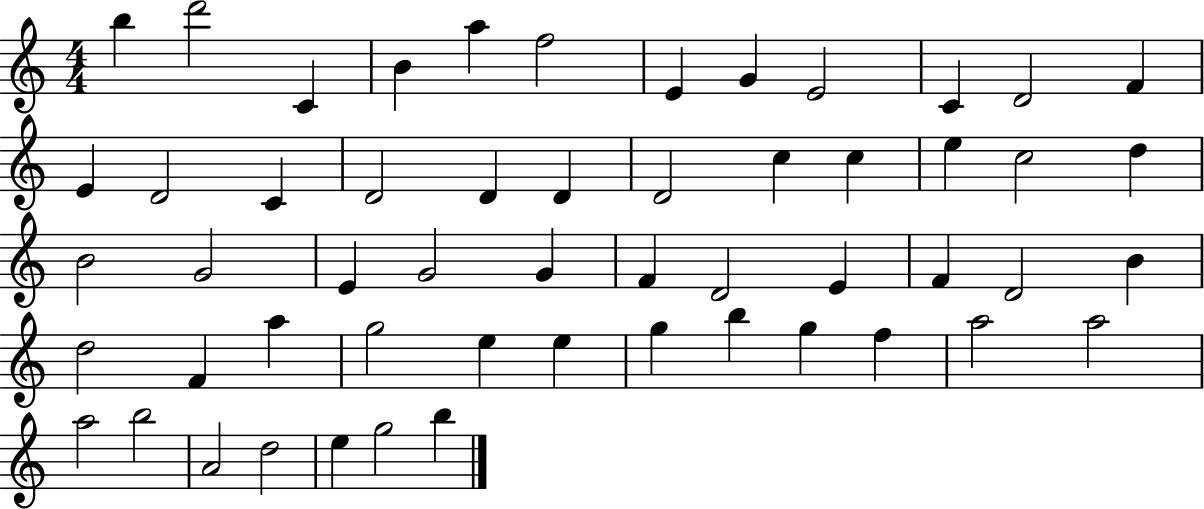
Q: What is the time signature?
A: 4/4